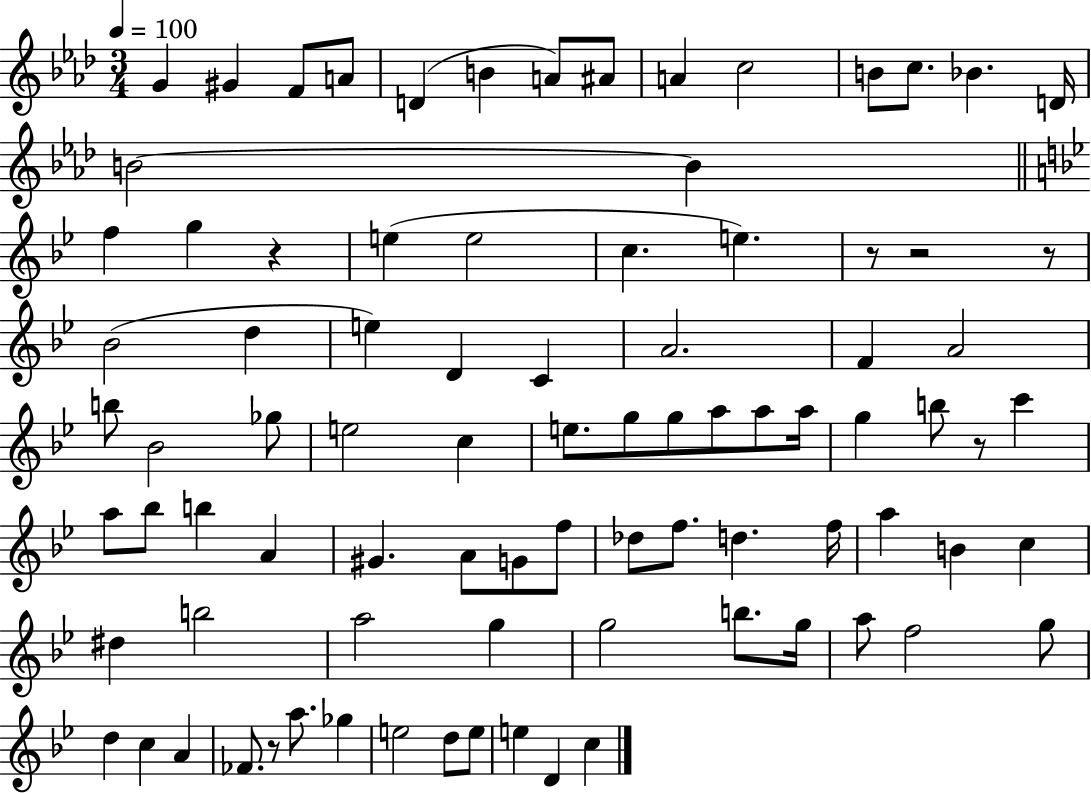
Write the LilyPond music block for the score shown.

{
  \clef treble
  \numericTimeSignature
  \time 3/4
  \key aes \major
  \tempo 4 = 100
  g'4 gis'4 f'8 a'8 | d'4( b'4 a'8) ais'8 | a'4 c''2 | b'8 c''8. bes'4. d'16 | \break b'2~ b'4 | \bar "||" \break \key bes \major f''4 g''4 r4 | e''4( e''2 | c''4. e''4.) | r8 r2 r8 | \break bes'2( d''4 | e''4) d'4 c'4 | a'2. | f'4 a'2 | \break b''8 bes'2 ges''8 | e''2 c''4 | e''8. g''8 g''8 a''8 a''8 a''16 | g''4 b''8 r8 c'''4 | \break a''8 bes''8 b''4 a'4 | gis'4. a'8 g'8 f''8 | des''8 f''8. d''4. f''16 | a''4 b'4 c''4 | \break dis''4 b''2 | a''2 g''4 | g''2 b''8. g''16 | a''8 f''2 g''8 | \break d''4 c''4 a'4 | fes'8. r8 a''8. ges''4 | e''2 d''8 e''8 | e''4 d'4 c''4 | \break \bar "|."
}